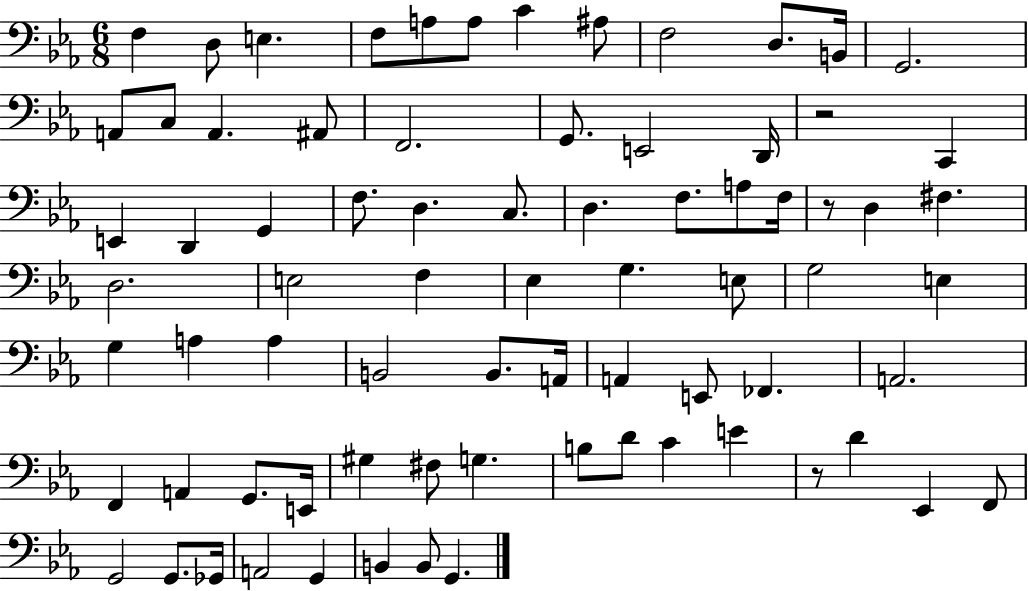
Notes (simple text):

F3/q D3/e E3/q. F3/e A3/e A3/e C4/q A#3/e F3/h D3/e. B2/s G2/h. A2/e C3/e A2/q. A#2/e F2/h. G2/e. E2/h D2/s R/h C2/q E2/q D2/q G2/q F3/e. D3/q. C3/e. D3/q. F3/e. A3/e F3/s R/e D3/q F#3/q. D3/h. E3/h F3/q Eb3/q G3/q. E3/e G3/h E3/q G3/q A3/q A3/q B2/h B2/e. A2/s A2/q E2/e Fb2/q. A2/h. F2/q A2/q G2/e. E2/s G#3/q F#3/e G3/q. B3/e D4/e C4/q E4/q R/e D4/q Eb2/q F2/e G2/h G2/e. Gb2/s A2/h G2/q B2/q B2/e G2/q.